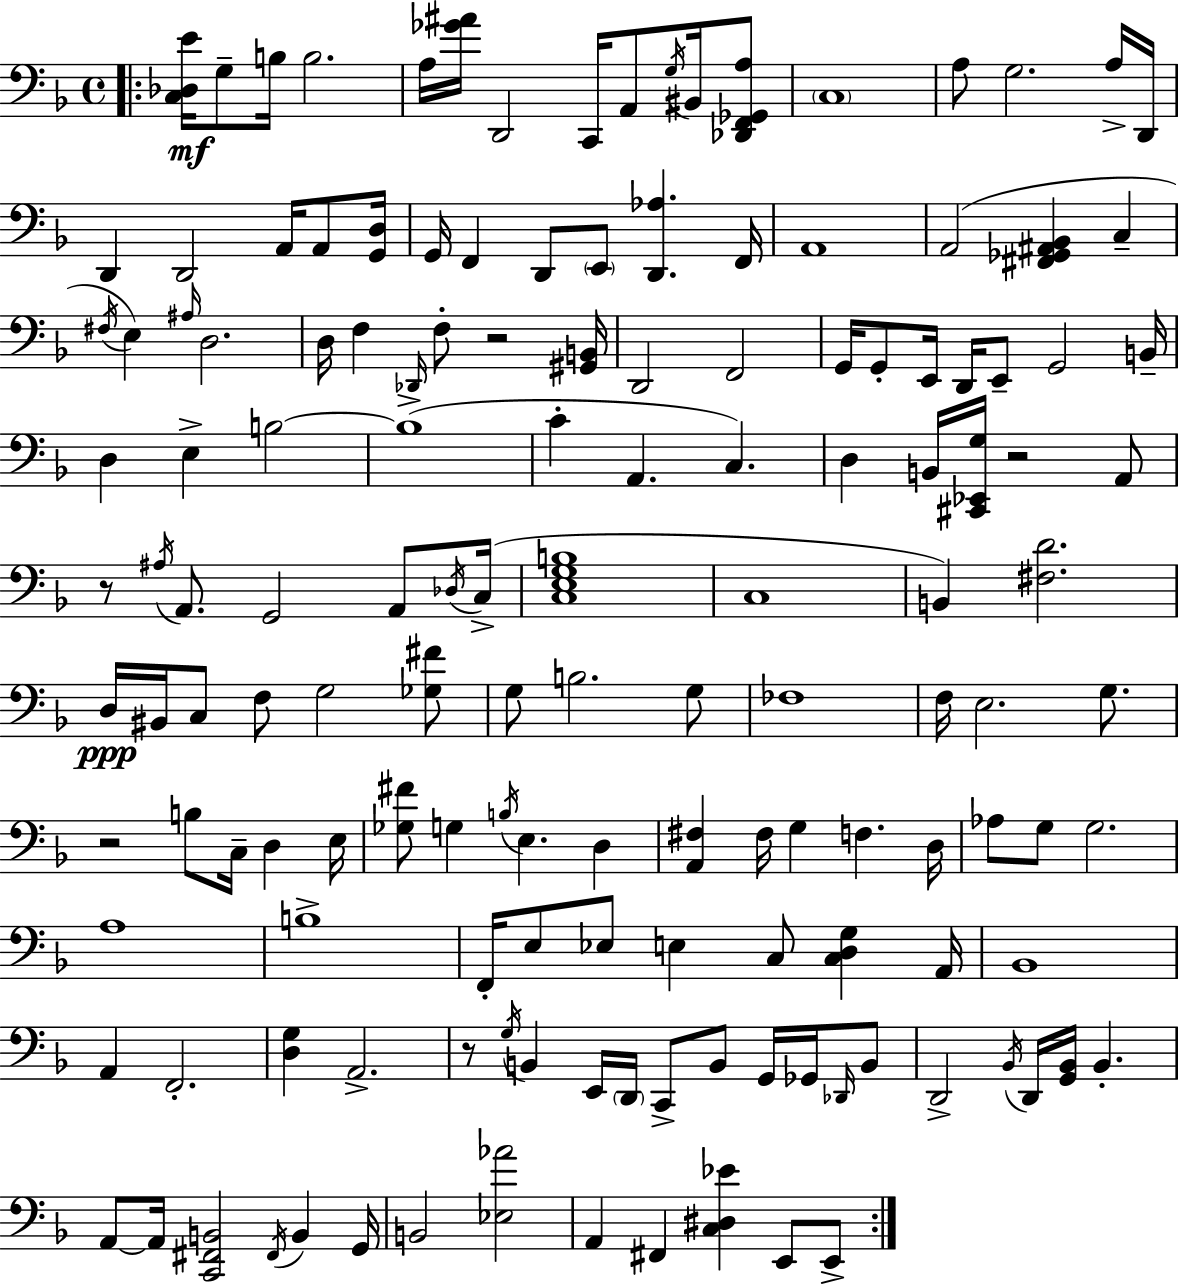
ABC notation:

X:1
T:
M:C
L:1/8
K:Dm clef=bass
|: !mf![C,_D,E]/2 !tenuto!G, =B,/2 =B,6 | A,/2 [_G^A]/2 D,,4 C,,/2 =A,, {/=G,/2} ^B,,/2 [_D,,F,,_G,,=A,] | C,8 | A, G,6 !accent!A,/2 D,,/2 |
D,,2 D,,4 A,,/2 A,, [G,,D,]/2 | G,,/2 F,,2 D,, E,, [D,,_A,]3 F,,/2 | A,,8 | (A,,4 [^F,,_G,,^A,,B,,]2 !tenuto!C,2 |
{/^F,/2} E,2) {^A,/2} D,6 | D,/2 F,2 {_D,,/2} .F, z4 [^G,,=B,,]/2 | D,,4 F,,4 | G,,/2 .G,, E,,/2 D,,/2 !tenuto!E,, G,,4 !tenuto!=B,,/2 |
D,2 !accent!E,2 =B,4- | (!accent!=B,8 | .C2 A,,3 C,3) | D,2 =B,,/2 [^C,,_E,,G,]/2 z4 A,, |
z {/^A,/2} =A,,3/2 G,,4 =A,, {/_D,/2} (!accent!C,/2 | [C,E,G,=B,]8 | C,8 | =B,,2) [^F,D]6 |
!ppp!D,/2 ^B,,/2 C, F, G,4 [_G,^F] | G, =B,6 G, | _F,8 | F,/2 E,6 G,3/2 |
z4 =B, !tenuto!C,/2 D,2 E,/2 | [_G,^F] =G,2 {/=B,/2} E,3 D,2 | [A,,^F,]2 ^F,/2 G,2 =F,3 D,/2 | _A, G, G,6 |
A,8 | !accent!=B,8 | .F,,/2 E, _E, =E,2 C, [C,D,G,]2 A,,/2 | B,,8 |
A,,2 .F,,6 | [D,G,]2 !accent!A,,6 | z {/G,/2} =B,,2 E,,/2 D,,/2 !accent!C,, =B,, G,,/2 _G,,/2 {_D,,/2} =B,, | !accent!D,,4 {/B,,/2} D,,/2 [G,,B,,]/2 .B,,3 |
A,,- A,,/2 [C,,^F,,=B,,]4 {/^F,,/2} =B,,2 G,,/2 | =B,,4 [_E,_A]4 | A,,2 ^F,,2 [C,^D,_E]2 =E,, !accent!=E,, :|